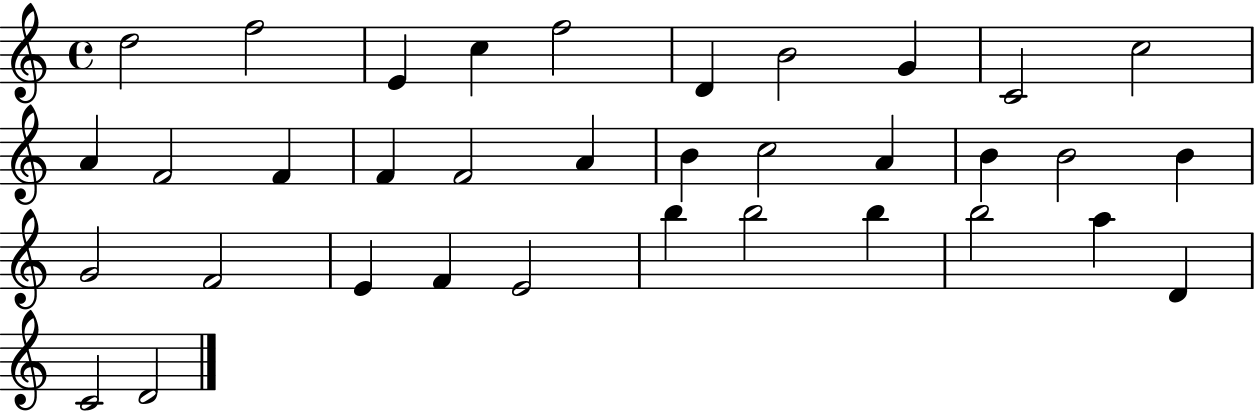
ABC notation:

X:1
T:
M:C
L:1/8
K:C
d4 f4 | E2 c2 f4 | D2 B4 G2 | C4 c4 |
A2 F4 F2 | F2 F4 A2 | B2 c4 A2 | B2 B4 B2 |
G4 F4 | E2 F2 E4 | b2 b4 b2 | b4 a2 D2 |
C4 D4 |]